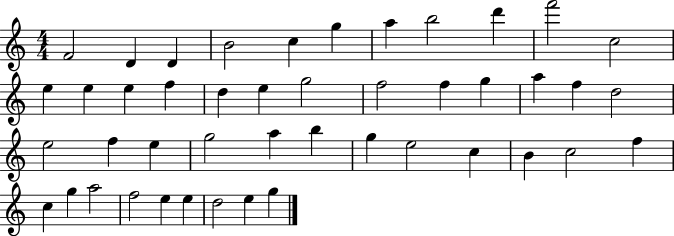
{
  \clef treble
  \numericTimeSignature
  \time 4/4
  \key c \major
  f'2 d'4 d'4 | b'2 c''4 g''4 | a''4 b''2 d'''4 | f'''2 c''2 | \break e''4 e''4 e''4 f''4 | d''4 e''4 g''2 | f''2 f''4 g''4 | a''4 f''4 d''2 | \break e''2 f''4 e''4 | g''2 a''4 b''4 | g''4 e''2 c''4 | b'4 c''2 f''4 | \break c''4 g''4 a''2 | f''2 e''4 e''4 | d''2 e''4 g''4 | \bar "|."
}